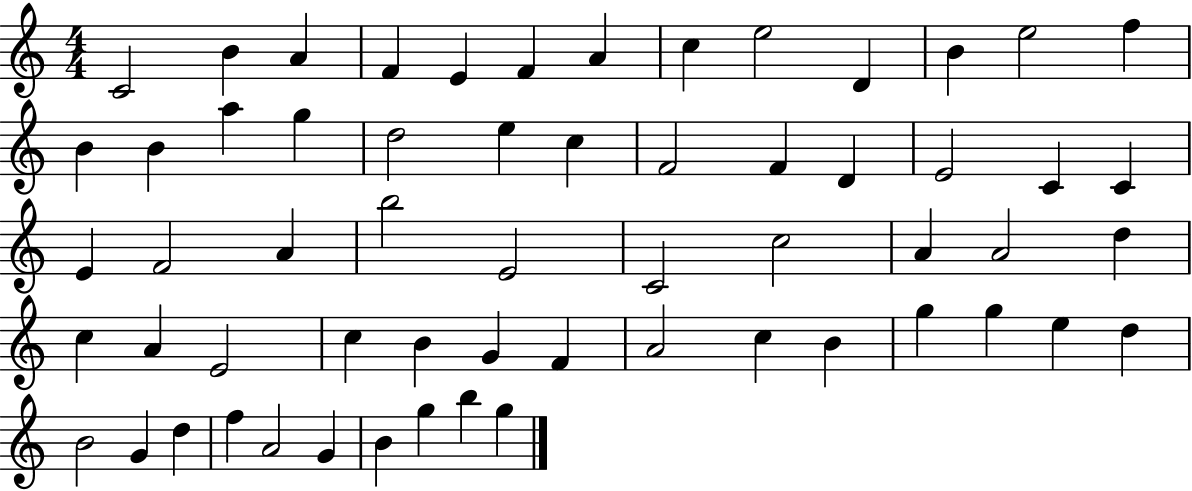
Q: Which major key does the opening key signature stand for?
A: C major